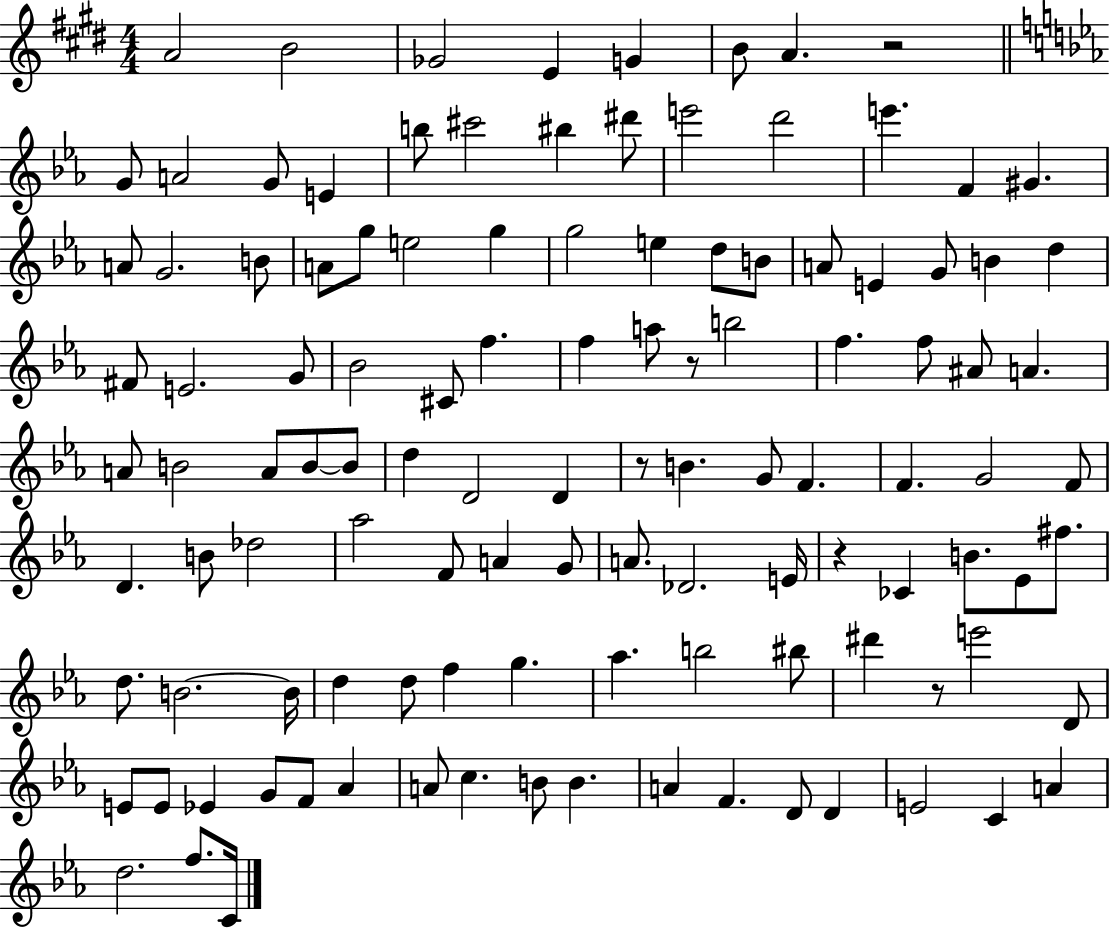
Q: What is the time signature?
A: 4/4